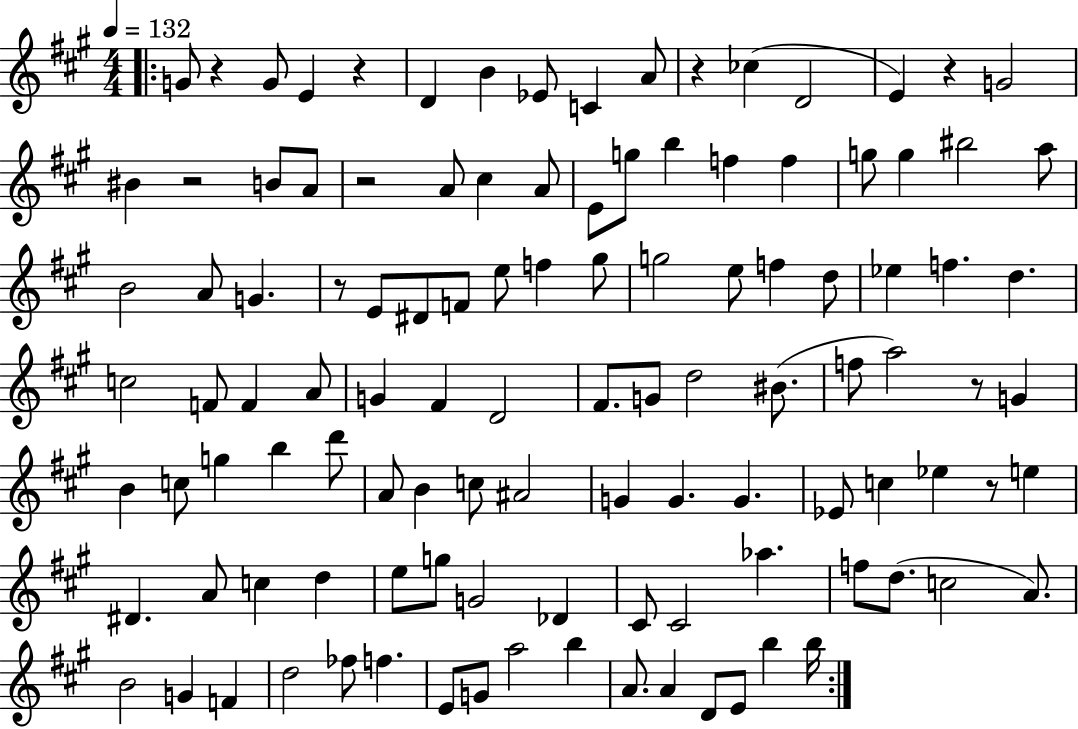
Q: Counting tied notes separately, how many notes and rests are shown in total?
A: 113